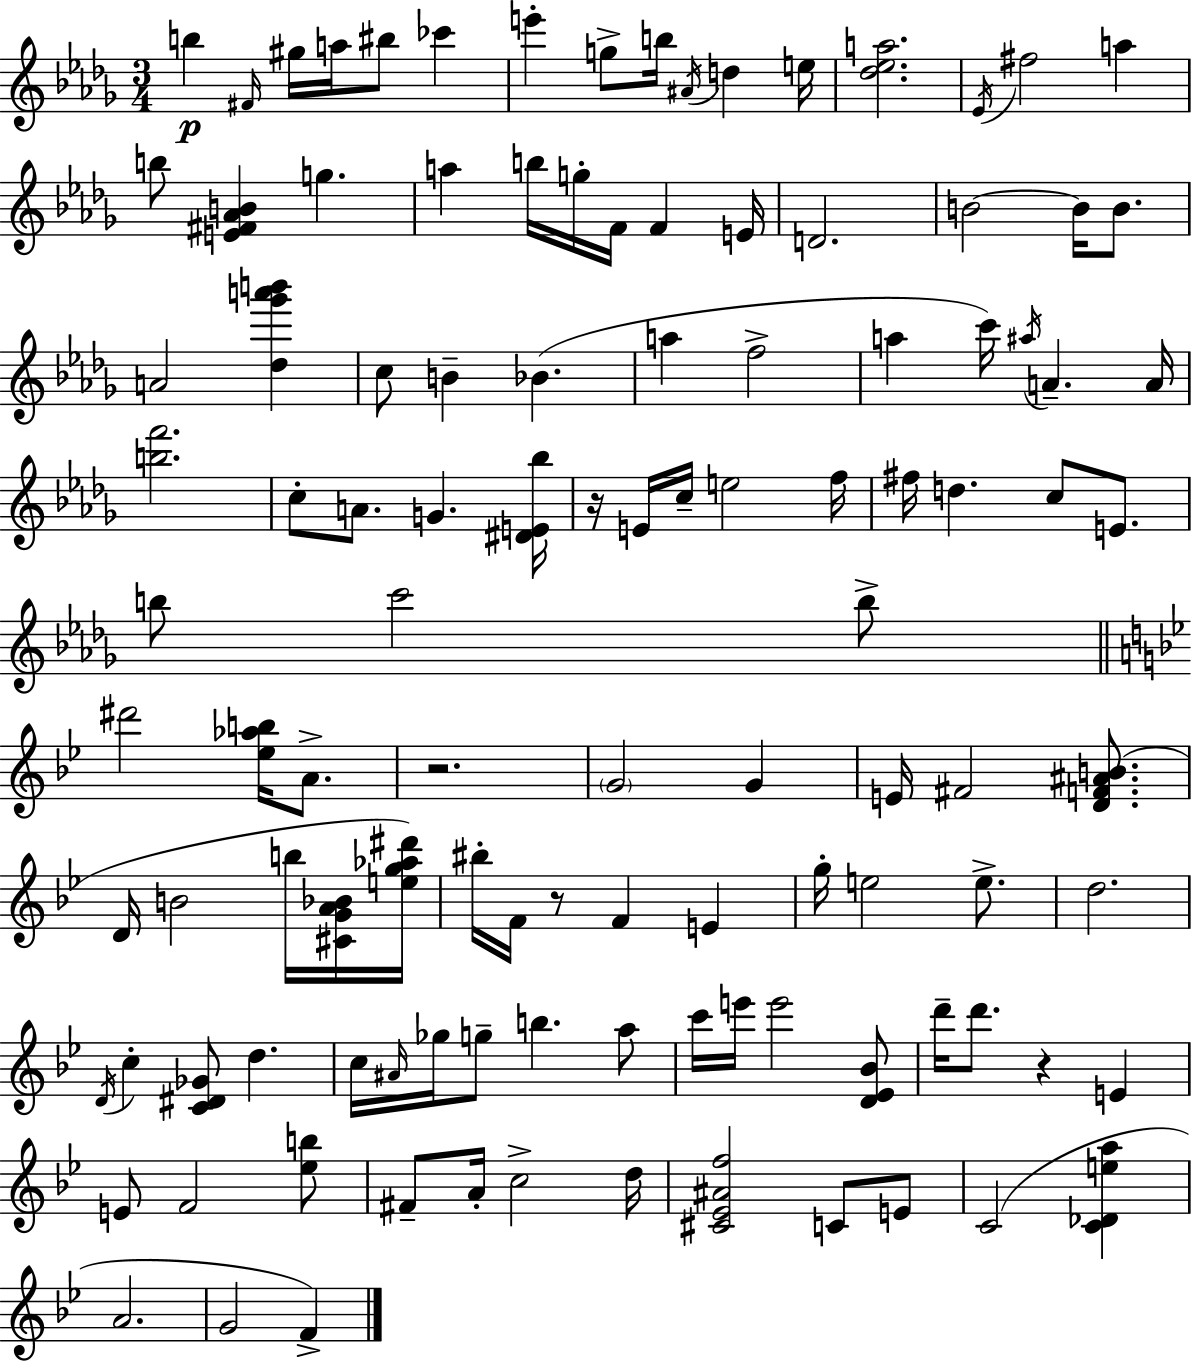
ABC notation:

X:1
T:
M:3/4
L:1/8
K:Bbm
!p!=b2 {^F/2} ^g/2 =a/2 ^b _c'2 | .=e'2 !accent!=g =b/2 {/^A/2} =d2 =e/2 | [de=a]6 | {/E/2} ^f4 =a2 |
=b [=E^FA=B]2 =g3 | =a2 =b/2 .=g/2 F/2 F2 =E/2 | =D6 | =B4- =B/2 =B3/2 |
=A4 [dg'=a'=b']2 | c !tenuto!=B2 (_B3 | =a2 !accent!f4 | =a2 c'/2) {/^a/2} !tenuto!=A3 =A/2 |
[=bf']6 | .c =A3/2 =G3 [^D=Eb]/2 | z/2 =E/2 !tenuto!c/2 =e4 f/2 | ^f/2 =d3 c =E3/2 |
=b c'4 !accent!=b ||
K:Bb
^d'4 [e_a=b]/2 !accent!=A3/2 | z6 | G4 G2 | =E/2 ^F4 ([D=F^A=B]3/2 |
D/2 =B4 =b/2 [^CGA_B]/2 [=eg_a^d']/2) | .^b/2 F/2 z F2 =E2 | .g/2 =e4 !accent!=e3/2 | d6 |
{/D/2} .c2 [C^D_G] =d3 | c/2 {^A/2} _g/2 !tenuto!=g =b3 =a | c'/2 =e'/2 =e'4 [D_EB] | !tenuto!d'/2 d'3/2 z2 =E2 |
=E F4 [_e=b] | !tenuto!^F .A/2 !accent!c4 d/2 | [^CE^Af]4 =C =E | (C4 [C_D=ea]2 |
A6 | G4 !accent!F2) |]